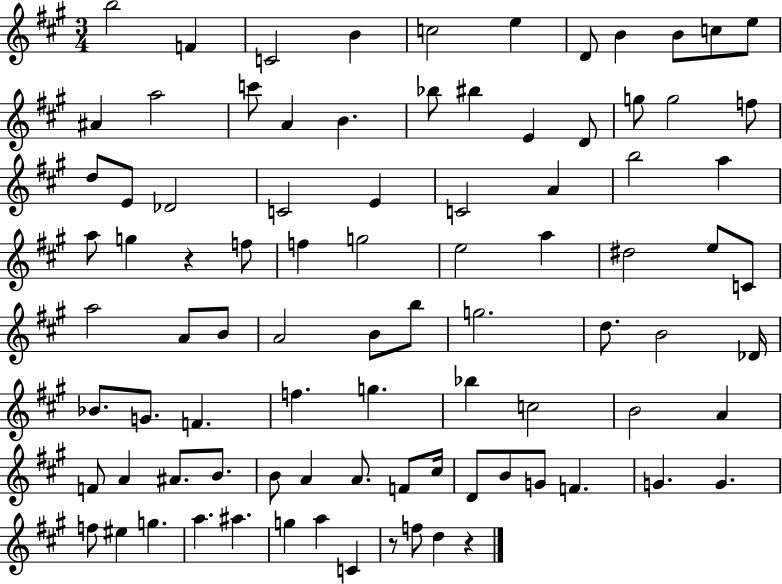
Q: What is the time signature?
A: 3/4